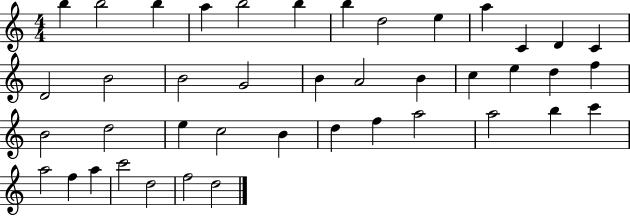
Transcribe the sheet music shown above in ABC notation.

X:1
T:
M:4/4
L:1/8
K:C
b2 b4 b2 | a2 b4 b2 | b2 d4 e2 | a2 C2 D2 C2 |
D4 B4 | B4 G4 | B2 A4 B2 | c2 e2 d2 f2 |
B4 d4 | e2 c4 B2 | d2 f2 a4 | a4 b2 c'2 |
a4 f2 a2 | c'4 d4 | f4 d4 |]